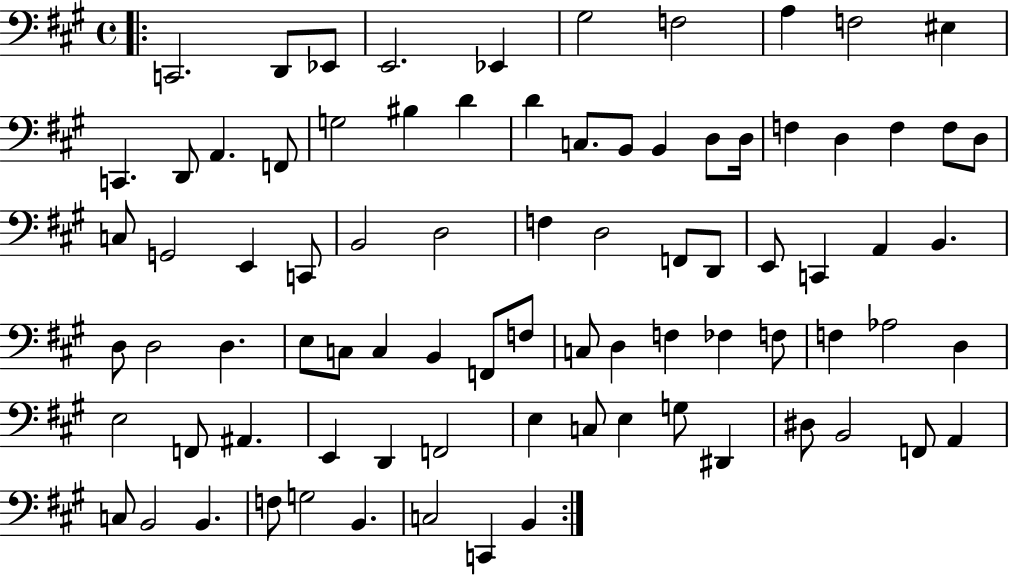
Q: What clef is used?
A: bass